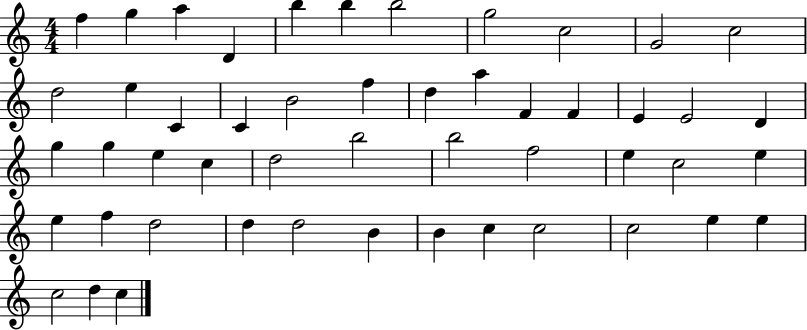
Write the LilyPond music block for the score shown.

{
  \clef treble
  \numericTimeSignature
  \time 4/4
  \key c \major
  f''4 g''4 a''4 d'4 | b''4 b''4 b''2 | g''2 c''2 | g'2 c''2 | \break d''2 e''4 c'4 | c'4 b'2 f''4 | d''4 a''4 f'4 f'4 | e'4 e'2 d'4 | \break g''4 g''4 e''4 c''4 | d''2 b''2 | b''2 f''2 | e''4 c''2 e''4 | \break e''4 f''4 d''2 | d''4 d''2 b'4 | b'4 c''4 c''2 | c''2 e''4 e''4 | \break c''2 d''4 c''4 | \bar "|."
}